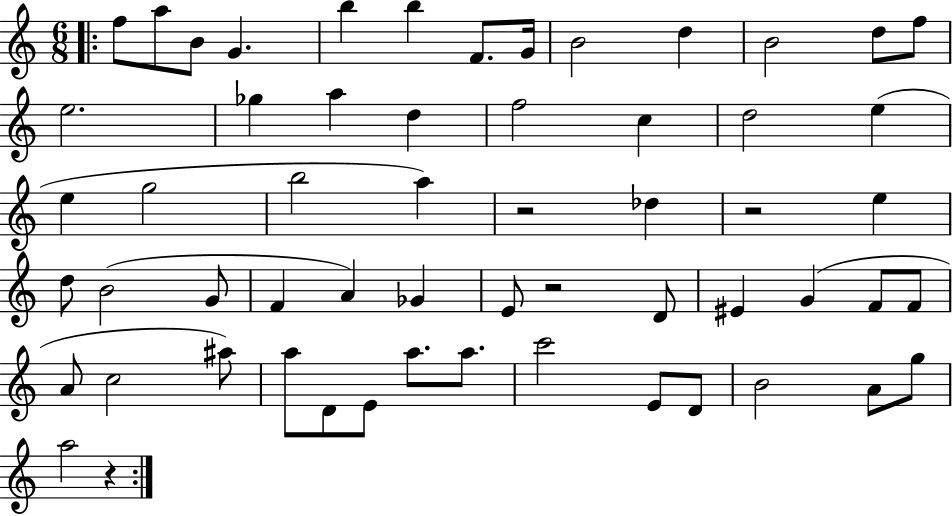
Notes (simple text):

F5/e A5/e B4/e G4/q. B5/q B5/q F4/e. G4/s B4/h D5/q B4/h D5/e F5/e E5/h. Gb5/q A5/q D5/q F5/h C5/q D5/h E5/q E5/q G5/h B5/h A5/q R/h Db5/q R/h E5/q D5/e B4/h G4/e F4/q A4/q Gb4/q E4/e R/h D4/e E#4/q G4/q F4/e F4/e A4/e C5/h A#5/e A5/e D4/e E4/e A5/e. A5/e. C6/h E4/e D4/e B4/h A4/e G5/e A5/h R/q